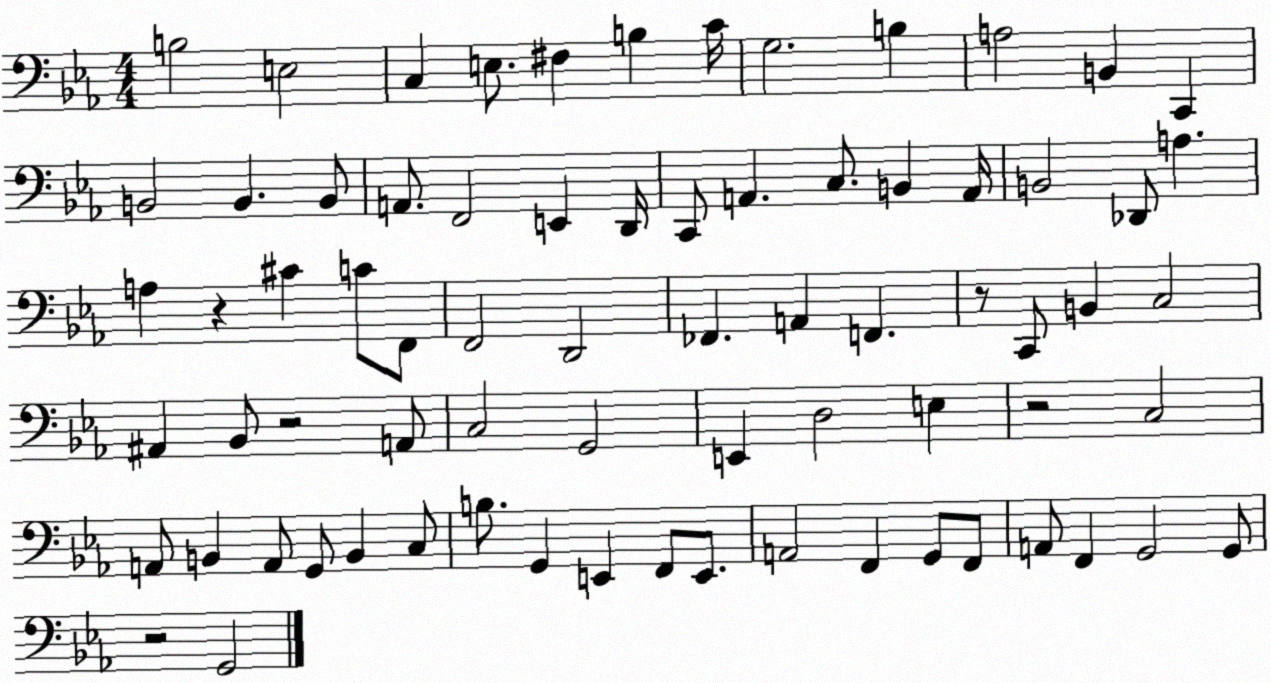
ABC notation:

X:1
T:
M:4/4
L:1/8
K:Eb clef=bass
=B,4 =E,4 | C,2 =E,3/2 ^F,2 =B,2 C/2 | G,6 =B,2 | =A,4 =B,,2 C,,2 |
=B,,4 =B,,3 =B,, | =A,,3/2 F,,4 =E,,2 D,,/2 | C,, =A,,3 C,3/2 =B,,2 =A,,/2 | =B,,4 _D,, =A,3 |
=A,2 z2 ^C2 =C F,, | F,,4 D,,4 | _F,,3 =A,,2 =F,,3 | z C,, =B,,2 C,4 |
^A,,2 B,, z4 =A,, | C,4 G,,4 | =E,,2 D,4 =E,2 | z4 C,4 |
=A,, =B,,2 =A,, G,, =B,,2 C, | =B,3/2 G,,2 =E,,2 F,, =E,,3/2 | =A,,4 F,,2 G,, F,, | =A,, F,,2 G,,4 G,, |
z4 G,,4 |]